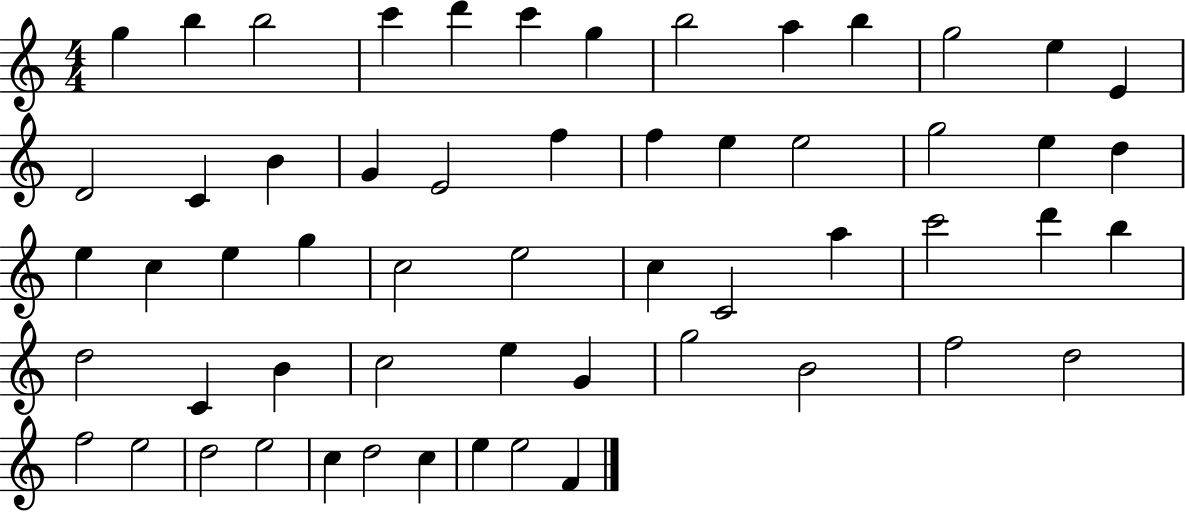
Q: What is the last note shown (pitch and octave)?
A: F4